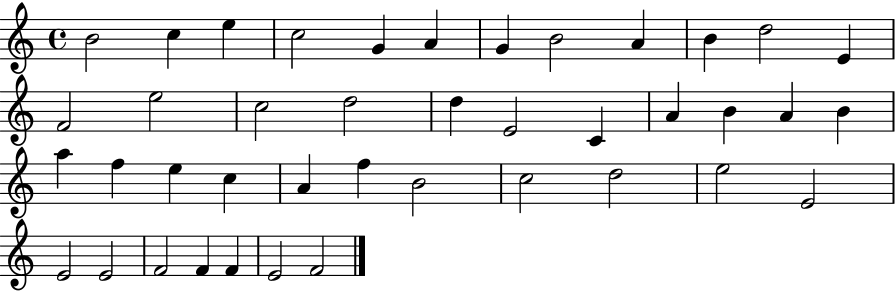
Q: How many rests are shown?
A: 0